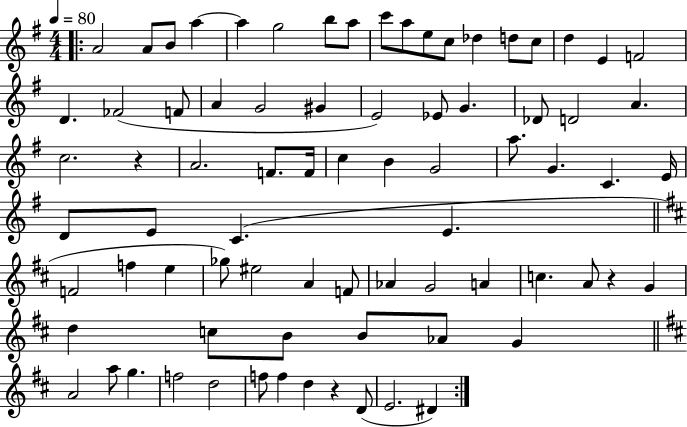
X:1
T:
M:4/4
L:1/8
Q:1/4=80
K:G
|: A4 A B a2- | a2 g4 b a | c' a e c _d2 =d c | d2 E2 =F4 |
D3 (_F4 =F | A2 G4 ^G2 | E4) _E G3 | _D =D4 A3 |
c6 z2 | A6 =F3/2 =F/2 | c2 B2 G4 | a3/2 G3 C3 E/2 |
D E (C3 E3 ||
K:D
=F4 =f2 e2 | _g) ^e4 A2 =F | _A2 G4 =A2 | =c3 A z2 G2 |
d2 =c B B _A G2 ||
K:D
A4 a g3 | =f4 d4 | =f =f2 d2 z2 (D | E6 ^D2) :|